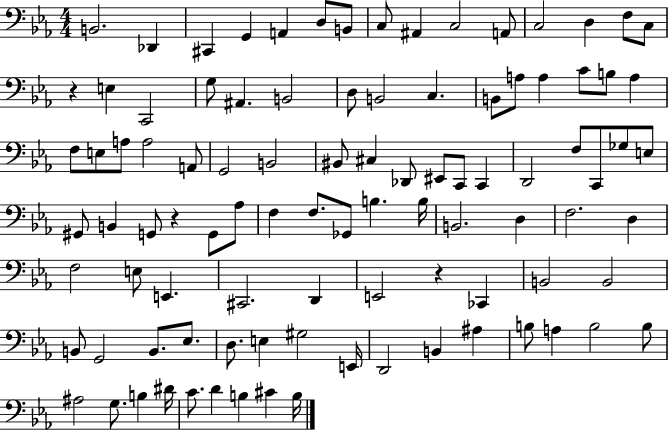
B2/h. Db2/q C#2/q G2/q A2/q D3/e B2/e C3/e A#2/q C3/h A2/e C3/h D3/q F3/e C3/e R/q E3/q C2/h G3/e A#2/q. B2/h D3/e B2/h C3/q. B2/e A3/e A3/q C4/e B3/e A3/q F3/e E3/e A3/e A3/h A2/e G2/h B2/h B#2/e C#3/q Db2/e E#2/e C2/e C2/q D2/h F3/e C2/e Gb3/e E3/e G#2/e B2/q G2/e R/q G2/e Ab3/e F3/q F3/e. Gb2/e B3/q. B3/s B2/h. D3/q F3/h. D3/q F3/h E3/e E2/q. C#2/h. D2/q E2/h R/q Cb2/q B2/h B2/h B2/e G2/h B2/e. Eb3/e. D3/e. E3/q G#3/h E2/s D2/h B2/q A#3/q B3/e A3/q B3/h B3/e A#3/h G3/e. B3/q D#4/s C4/e. D4/q B3/q C#4/q B3/s